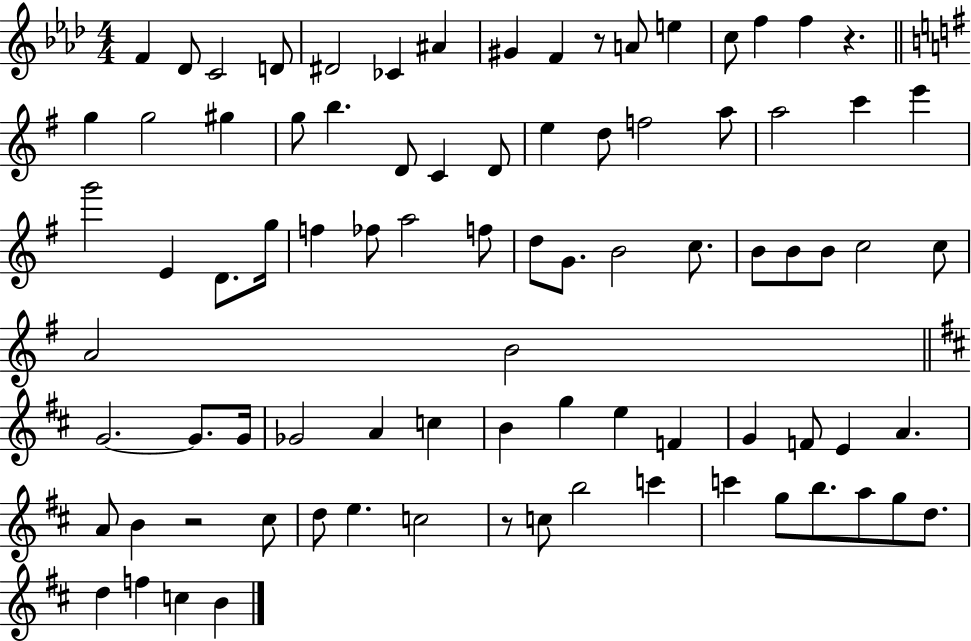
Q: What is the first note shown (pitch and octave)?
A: F4